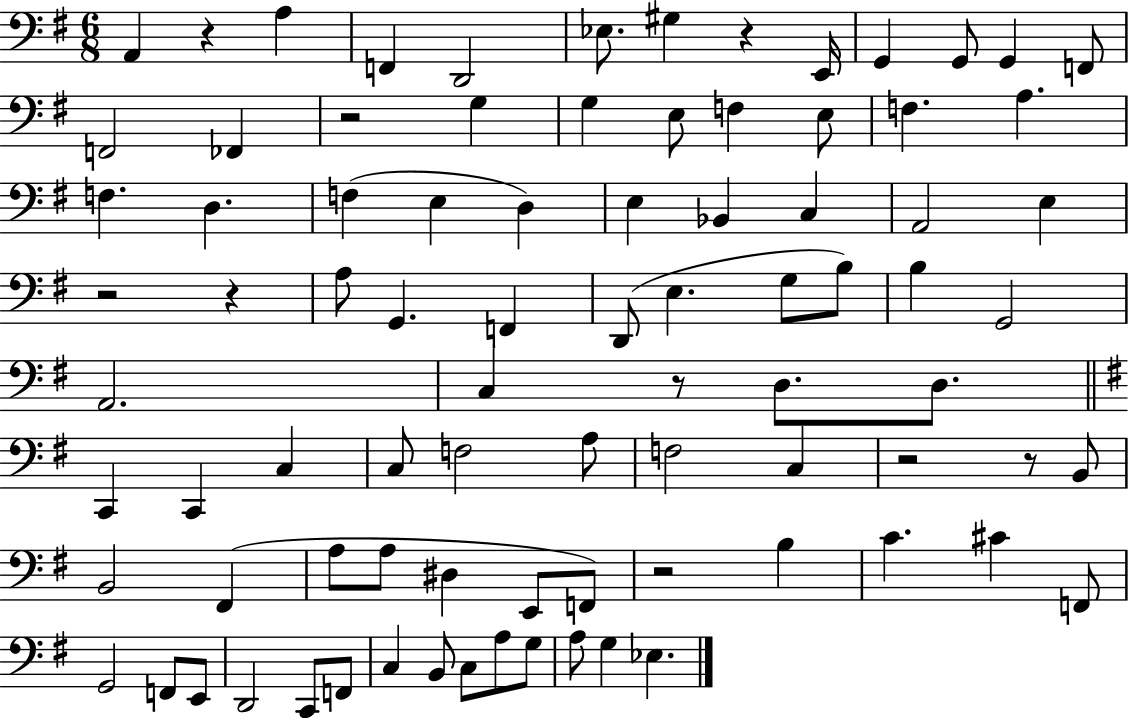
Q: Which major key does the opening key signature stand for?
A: G major